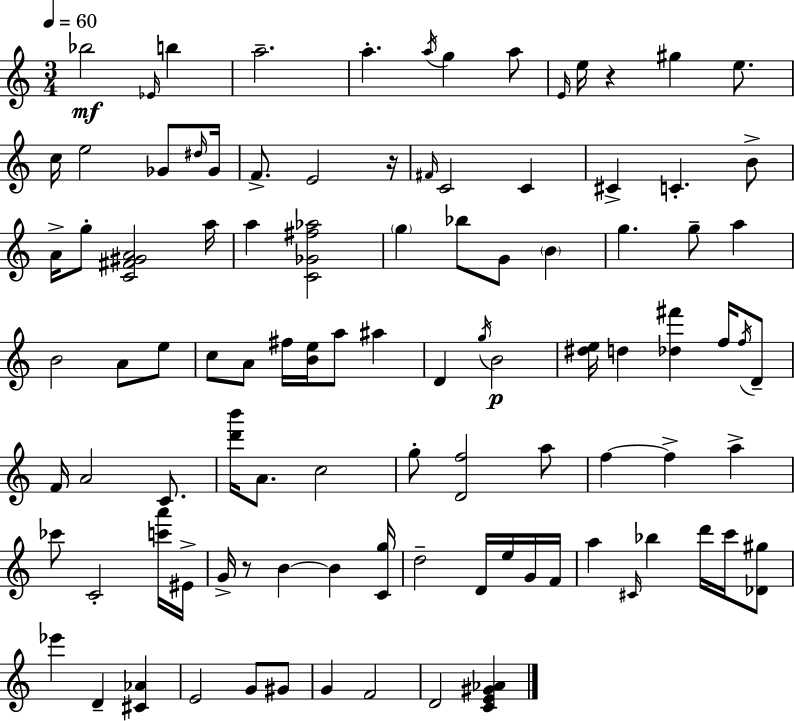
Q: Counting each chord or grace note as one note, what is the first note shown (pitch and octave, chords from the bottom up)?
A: Bb5